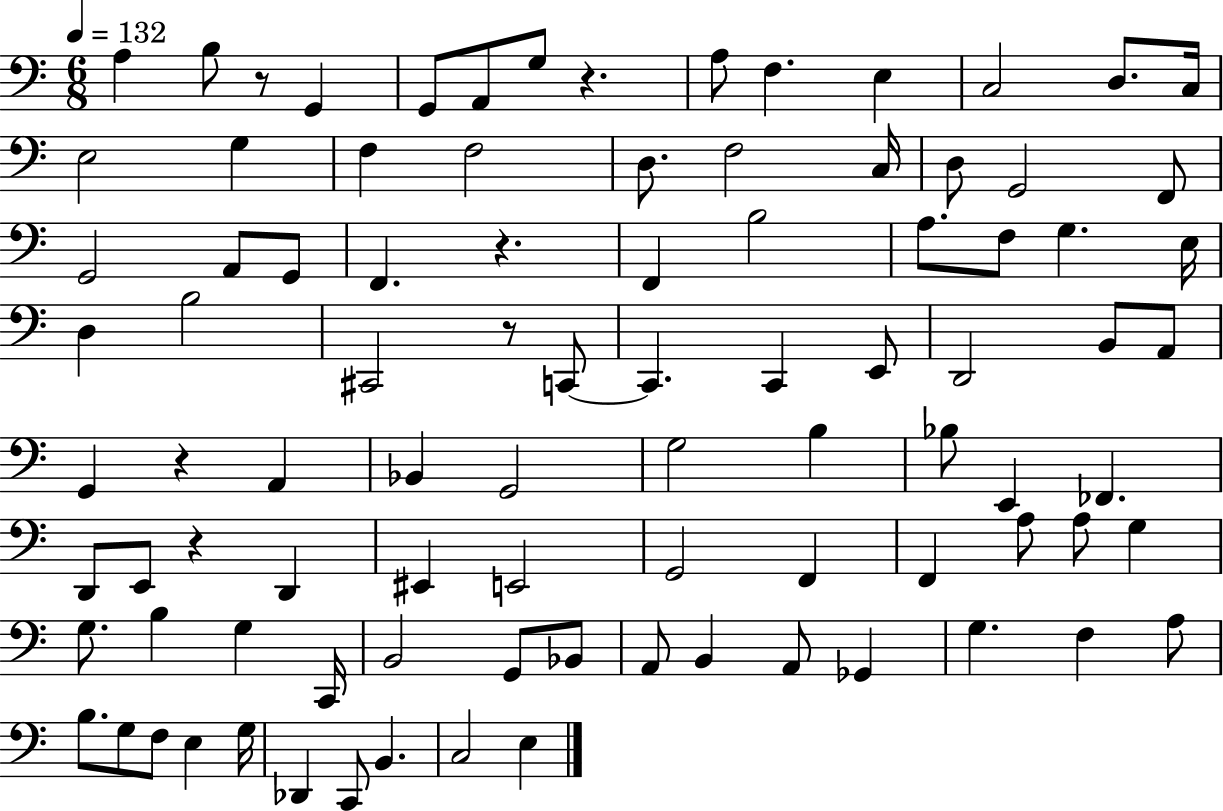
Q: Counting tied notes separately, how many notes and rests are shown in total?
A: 92